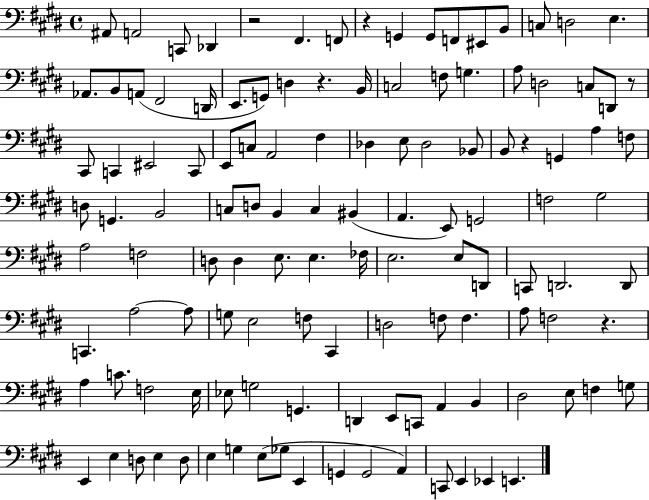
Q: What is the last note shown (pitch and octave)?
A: E2